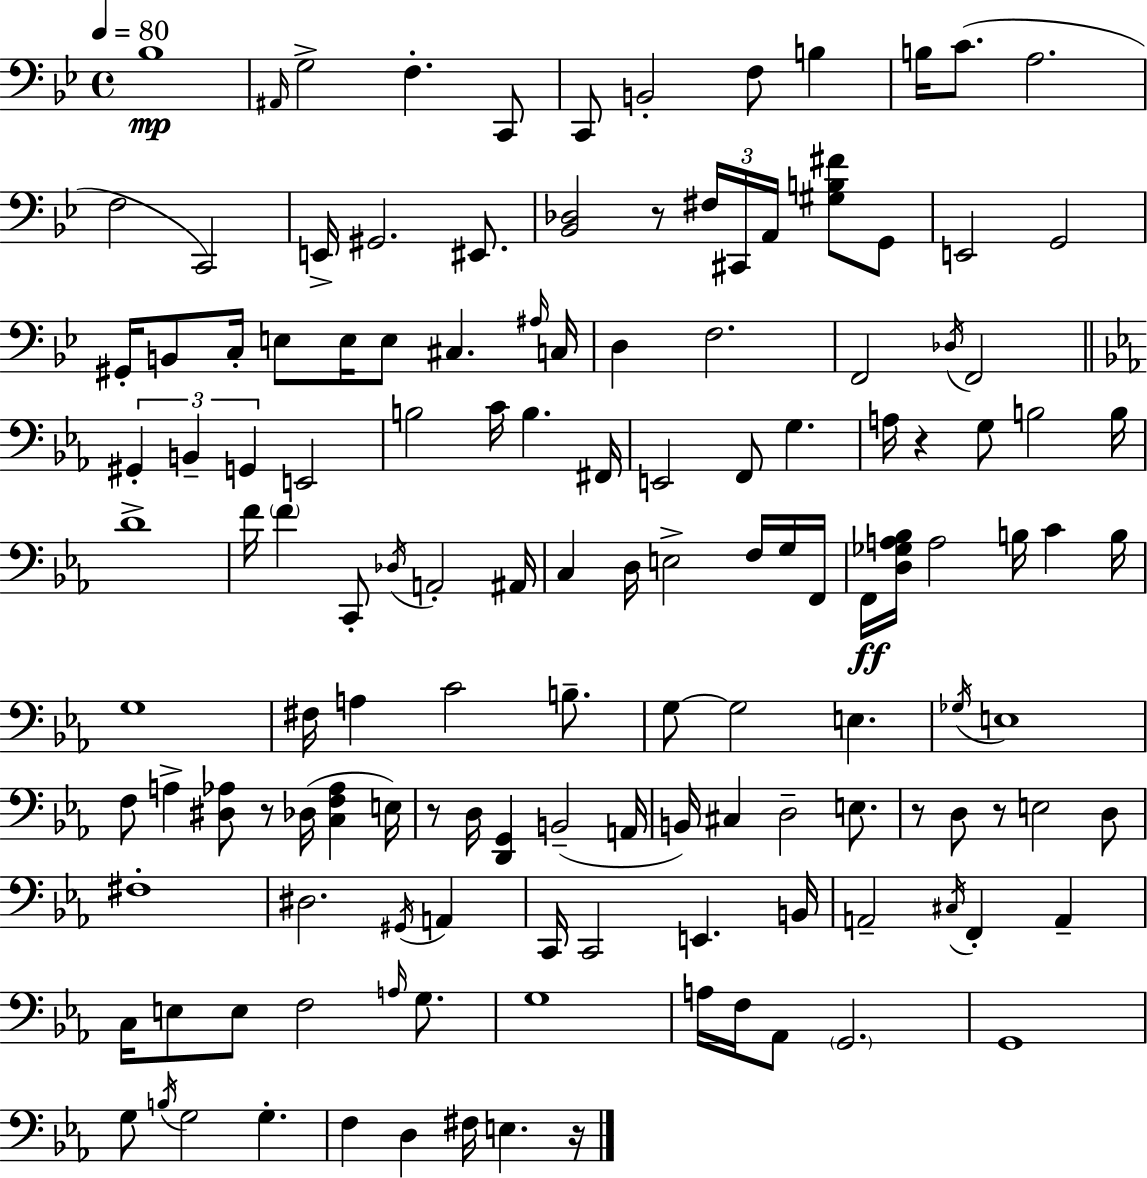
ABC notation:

X:1
T:
M:C
L:1/8
Q:1/4=80
K:Gm clef=bass
!mp!B,8 | {^A,,/2} !accent!G,4 .F,3 C,, | C,, .=B,,4 F, =B,2 | =B,/2 (C3/2 A,6 |
F,4 C,,4) | !accent!=E,,/2 ^G,,6 ^E,,3/2 | [B,,_D,]4 z (3^F,/2 ^C,,/2 A,,/2 [^G,=B,^F] =G,, | =E,,4 G,,4 |
.^G,,/2 =B,, .C,/2 =E, =E,/2 =E, ^C,3 {^A,/2} =C,/2 | D,2 F,6 | F,,4 {/_D,/2} F,,4 ||
K:Eb clef=bass
(3.^G,,2 !tenuto!=B,,2 =G,,2 =E,,4 | =B,4 C/2 =B,3 ^F,,/2 | =E,,4 F,, G,3 | =A,/2 z2 G, =B,4 =B,/2 |
!accent!D8 | F/2 F2 .C,, {/_D,/2} .=A,,4 ^A,,/2 | C,2 D,/2 !accent!=E,4 F,/2 G,/2 F,,/2 | !ff!F,,/2 [D,_G,=A,B,]/2 =A,4 =B,/2 C2 =B,/2 |
G,8 | ^F,/2 =A,2 C4 !tenuto!=B,3/2 | G,- G,4 =E,3 | {/_G,/2} =E,8 |
F, !accent!=A,2 [^D,_A,] z (_D,/2 [C,F,_A,]2 =E,/2) | z D,/2 [D,,G,,]2 (!tenuto!=B,,4 =A,,/2 | =B,,/2) ^C,2 !tenuto!D,4 =E,3/2 | z D, z =E,4 D, |
.^F,8 | ^D,6 {/^G,,/2} =A,,2 | C,,/2 C,,4 =E,,3 =B,,/2 | !tenuto!=A,,4 {/^C,/2} .F,,2 !tenuto!=A,,2 |
C,/2 =E, =E, F,4 {=A,/2} G,3/2 | G,8 | =A,/2 F,/2 _A,, G,,6 | G,,8 |
G, {/=B,/2} G,4 .G,3 | F,2 D,2 ^F,/2 =E,3 z/2 |]